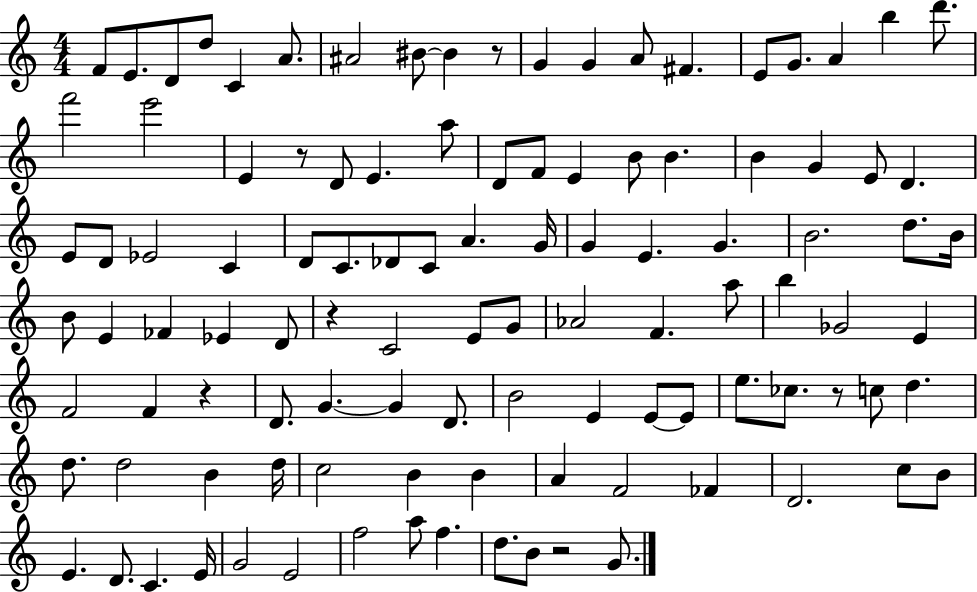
F4/e E4/e. D4/e D5/e C4/q A4/e. A#4/h B#4/e B#4/q R/e G4/q G4/q A4/e F#4/q. E4/e G4/e. A4/q B5/q D6/e. F6/h E6/h E4/q R/e D4/e E4/q. A5/e D4/e F4/e E4/q B4/e B4/q. B4/q G4/q E4/e D4/q. E4/e D4/e Eb4/h C4/q D4/e C4/e. Db4/e C4/e A4/q. G4/s G4/q E4/q. G4/q. B4/h. D5/e. B4/s B4/e E4/q Fb4/q Eb4/q D4/e R/q C4/h E4/e G4/e Ab4/h F4/q. A5/e B5/q Gb4/h E4/q F4/h F4/q R/q D4/e. G4/q. G4/q D4/e. B4/h E4/q E4/e E4/e E5/e. Cb5/e. R/e C5/e D5/q. D5/e. D5/h B4/q D5/s C5/h B4/q B4/q A4/q F4/h Fb4/q D4/h. C5/e B4/e E4/q. D4/e. C4/q. E4/s G4/h E4/h F5/h A5/e F5/q. D5/e. B4/e R/h G4/e.